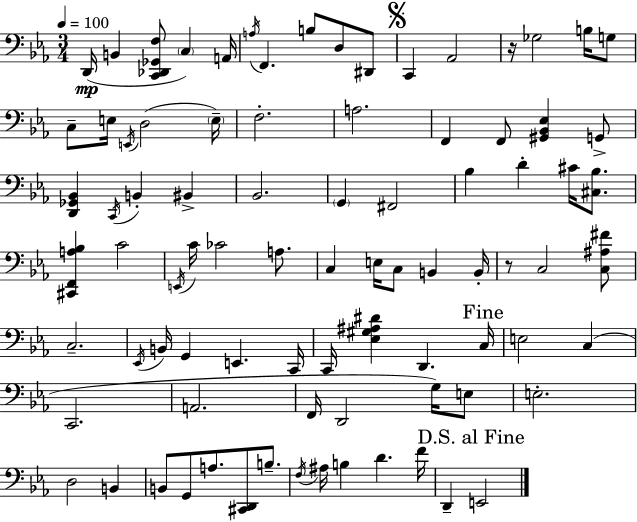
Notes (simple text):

D2/s B2/q [C2,Db2,Gb2,F3]/e C3/q A2/s {A3/s} F2/q. B3/e D3/e D#2/e C2/q Ab2/h R/s Gb3/h B3/s G3/e C3/e E3/s {E2/s} D3/h E3/s F3/h. A3/h. F2/q F2/e [G#2,Bb2,Eb3]/q G2/e [D2,Gb2,Bb2]/q {C2/s} B2/q B#2/q Bb2/h. G2/q F#2/h Bb3/q D4/q C#4/s [C#3,Bb3]/e. [C#2,F2,A3,Bb3]/q C4/h {E2/s} C4/s Cb4/h A3/e. C3/q E3/s C3/e B2/q B2/s R/e C3/h [C3,A#3,F#4]/e C3/h. {Eb2/s} B2/s G2/q E2/q. C2/s C2/s [Eb3,G#3,A#3,D#4]/q D2/q. C3/s E3/h C3/q C2/h. A2/h. F2/s D2/h G3/s E3/e E3/h. D3/h B2/q B2/e G2/e A3/e. [C#2,D2]/e B3/e. {F3/s} A#3/s B3/q D4/q. F4/s D2/q E2/h